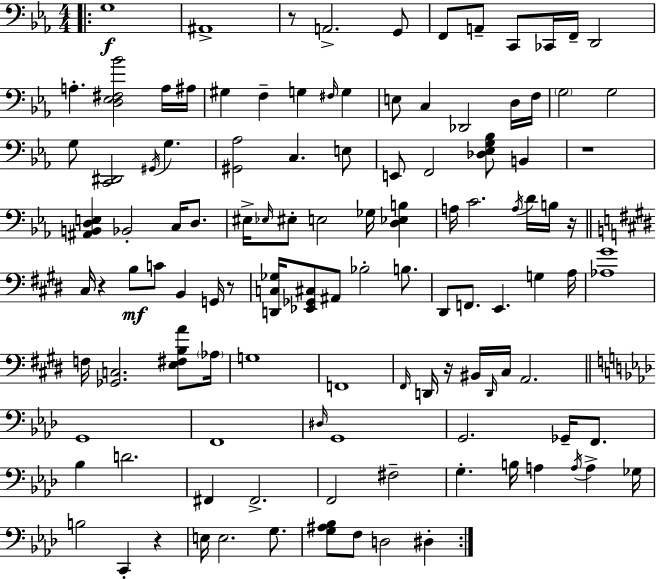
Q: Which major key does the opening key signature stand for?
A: Eb major